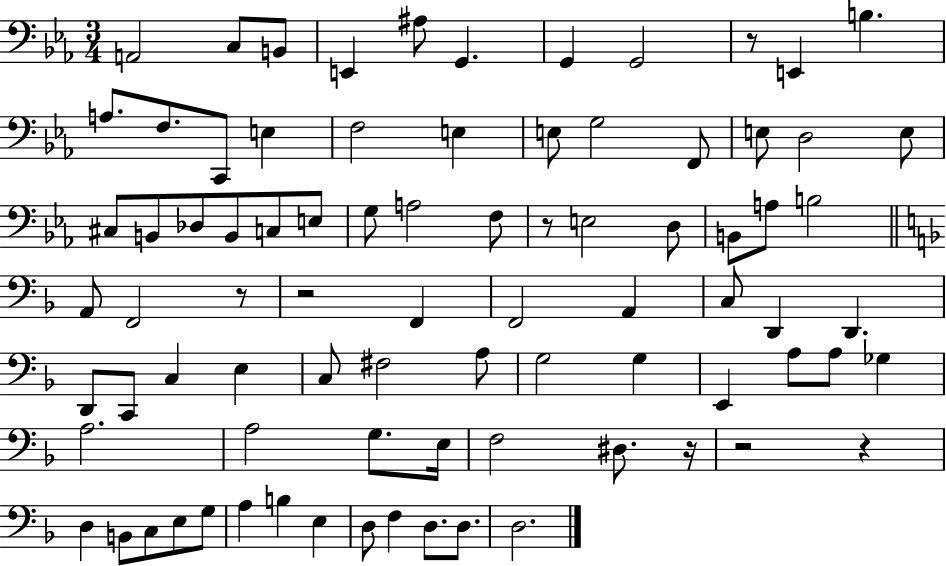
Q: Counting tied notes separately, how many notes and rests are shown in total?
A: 83